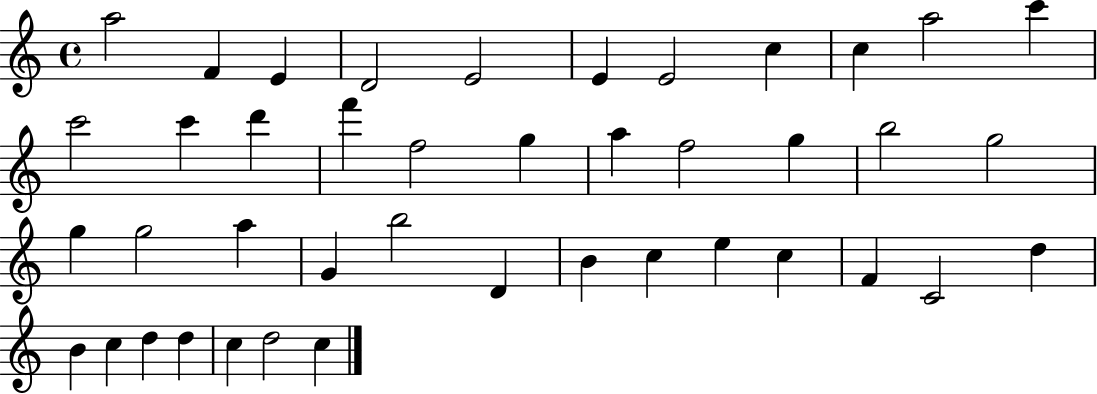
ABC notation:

X:1
T:
M:C
L:1/8
K:C
a4 F2 E2 | D4 E4 | E2 E4 c2 | c2 a4 c'2 |
c'4 c'2 d'2 | f'2 f4 g2 | a2 f4 g2 | b4 g4 |
g2 g4 a2 | G2 b4 D2 | B2 c2 e2 c2 | F2 C4 d2 |
B2 c2 d2 d2 | c2 d4 c2 |]